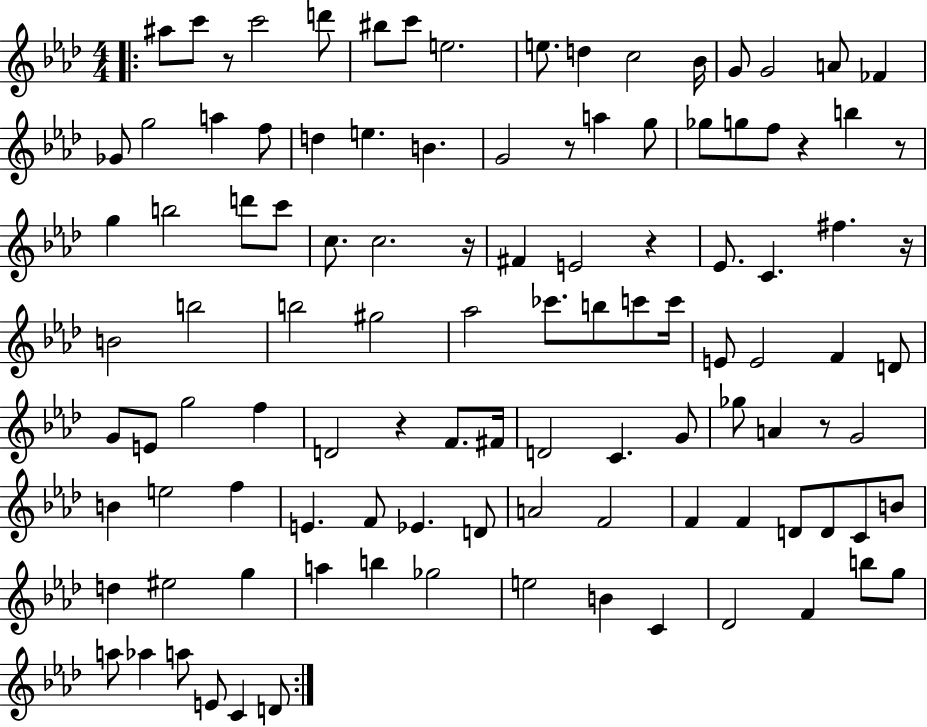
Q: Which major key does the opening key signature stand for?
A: Ab major